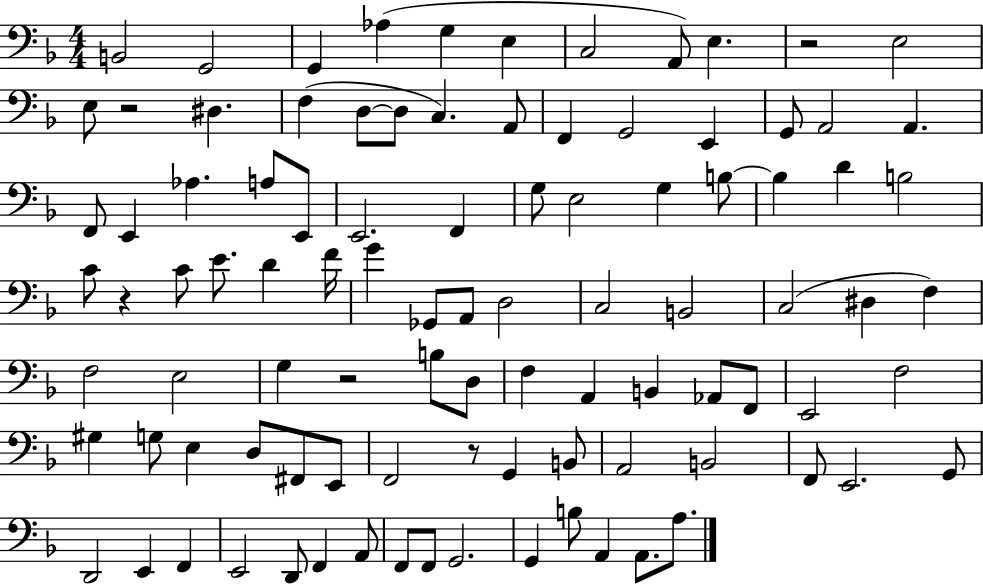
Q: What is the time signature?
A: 4/4